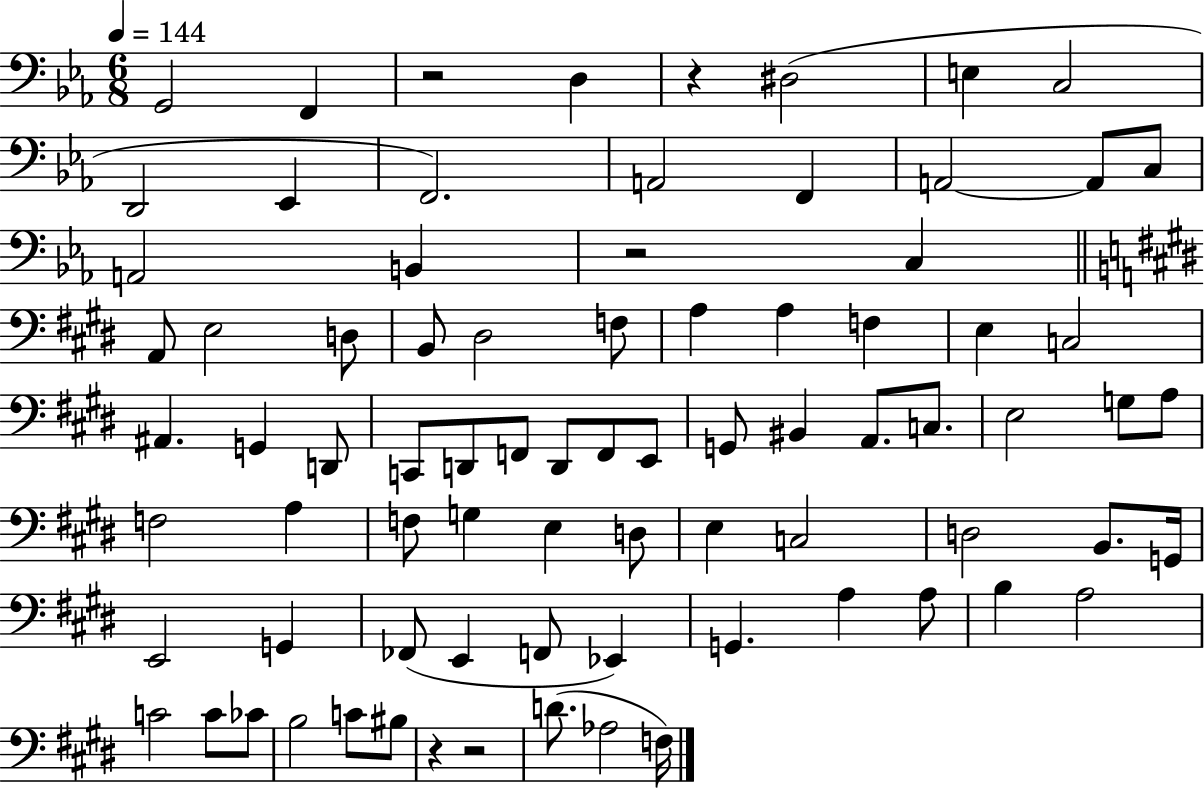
{
  \clef bass
  \numericTimeSignature
  \time 6/8
  \key ees \major
  \tempo 4 = 144
  g,2 f,4 | r2 d4 | r4 dis2( | e4 c2 | \break d,2 ees,4 | f,2.) | a,2 f,4 | a,2~ a,8 c8 | \break a,2 b,4 | r2 c4 | \bar "||" \break \key e \major a,8 e2 d8 | b,8 dis2 f8 | a4 a4 f4 | e4 c2 | \break ais,4. g,4 d,8 | c,8 d,8 f,8 d,8 f,8 e,8 | g,8 bis,4 a,8. c8. | e2 g8 a8 | \break f2 a4 | f8 g4 e4 d8 | e4 c2 | d2 b,8. g,16 | \break e,2 g,4 | fes,8( e,4 f,8 ees,4) | g,4. a4 a8 | b4 a2 | \break c'2 c'8 ces'8 | b2 c'8 bis8 | r4 r2 | d'8.( aes2 f16) | \break \bar "|."
}